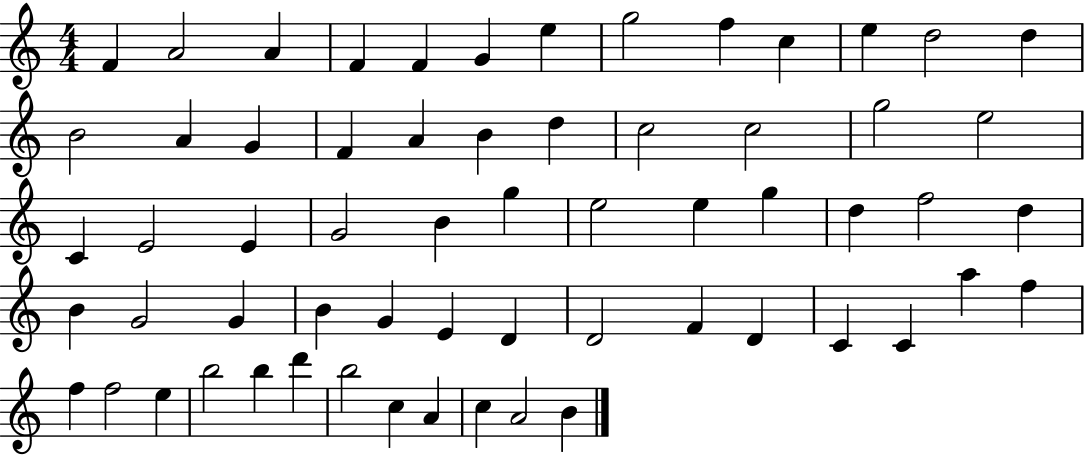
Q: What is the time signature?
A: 4/4